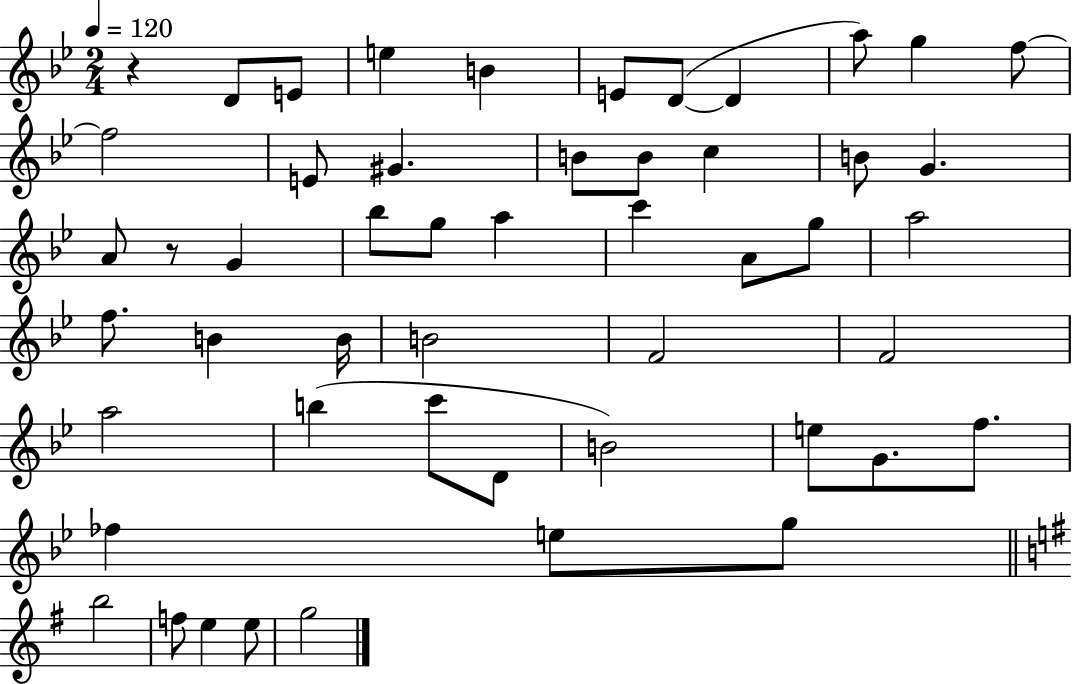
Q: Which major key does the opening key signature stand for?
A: Bb major